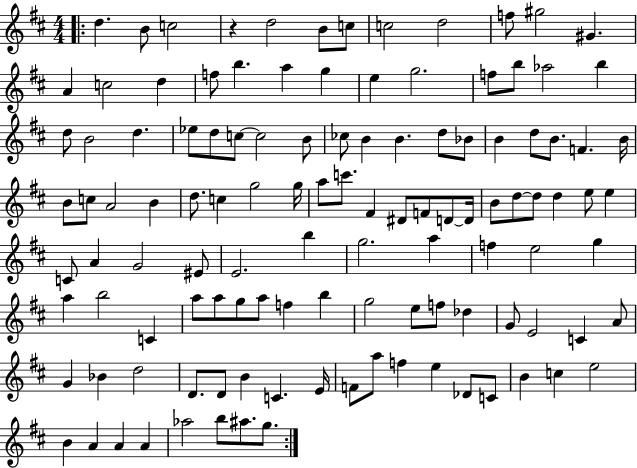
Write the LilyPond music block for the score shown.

{
  \clef treble
  \numericTimeSignature
  \time 4/4
  \key d \major
  \repeat volta 2 { \bar ".|:" d''4. b'8 c''2 | r4 d''2 b'8 c''8 | c''2 d''2 | f''8 gis''2 gis'4. | \break a'4 c''2 d''4 | f''8 b''4. a''4 g''4 | e''4 g''2. | f''8 b''8 aes''2 b''4 | \break d''8 b'2 d''4. | ees''8 d''8 c''8~ c''2 b'8 | ces''8 b'4 b'4. d''8 bes'8 | b'4 d''8 b'8. f'4. b'16 | \break b'8 c''8 a'2 b'4 | d''8. c''4 g''2 g''16 | a''8 c'''8. fis'4 dis'8 f'8 d'8~ d'16 | b'8 d''8~ d''8 d''4 e''8 e''4 | \break c'8 a'4 g'2 eis'8 | e'2. b''4 | g''2. a''4 | f''4 e''2 g''4 | \break a''4 b''2 c'4 | a''8 a''8 g''8 a''8 f''4 b''4 | g''2 e''8 f''8 des''4 | g'8 e'2 c'4 a'8 | \break g'4 bes'4 d''2 | d'8. d'8 b'4 c'4. e'16 | f'8 a''8 f''4 e''4 des'8 c'8 | b'4 c''4 e''2 | \break b'4 a'4 a'4 a'4 | aes''2 b''8 ais''8. g''8. | }
}